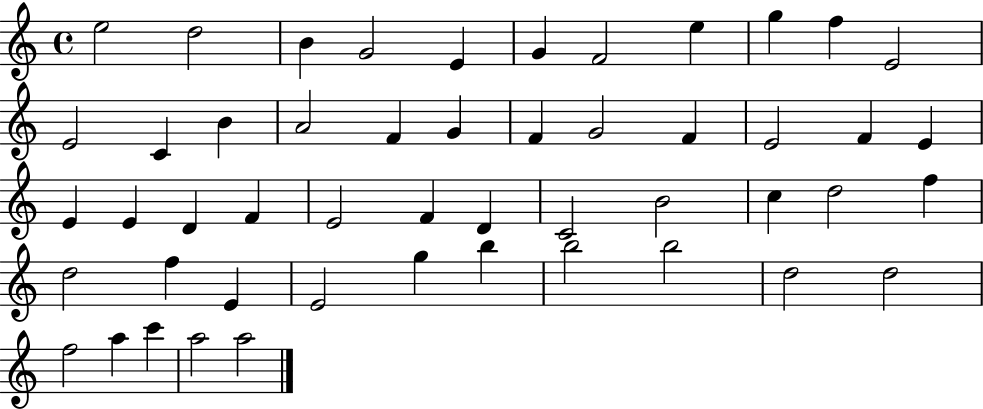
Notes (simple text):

E5/h D5/h B4/q G4/h E4/q G4/q F4/h E5/q G5/q F5/q E4/h E4/h C4/q B4/q A4/h F4/q G4/q F4/q G4/h F4/q E4/h F4/q E4/q E4/q E4/q D4/q F4/q E4/h F4/q D4/q C4/h B4/h C5/q D5/h F5/q D5/h F5/q E4/q E4/h G5/q B5/q B5/h B5/h D5/h D5/h F5/h A5/q C6/q A5/h A5/h